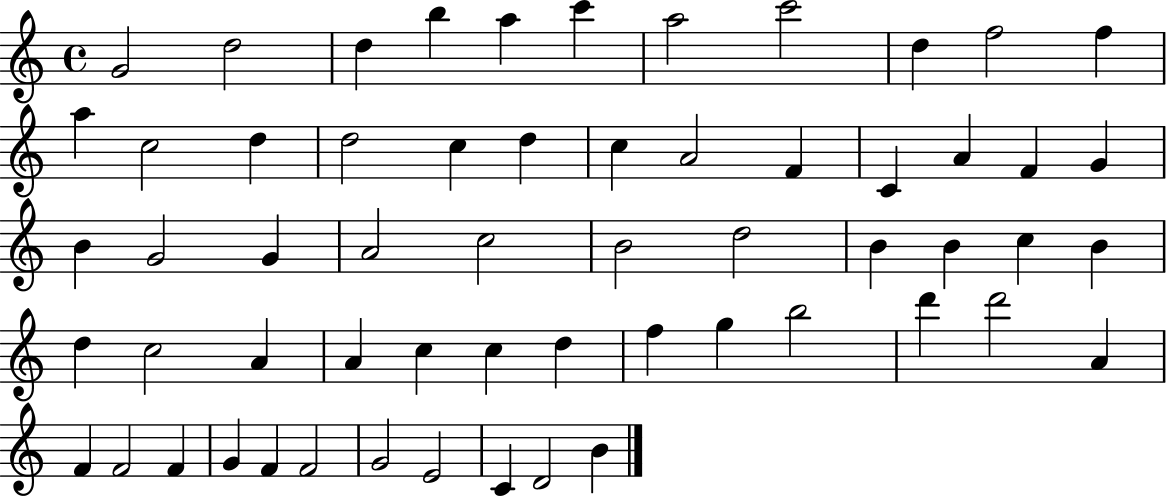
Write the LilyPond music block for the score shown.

{
  \clef treble
  \time 4/4
  \defaultTimeSignature
  \key c \major
  g'2 d''2 | d''4 b''4 a''4 c'''4 | a''2 c'''2 | d''4 f''2 f''4 | \break a''4 c''2 d''4 | d''2 c''4 d''4 | c''4 a'2 f'4 | c'4 a'4 f'4 g'4 | \break b'4 g'2 g'4 | a'2 c''2 | b'2 d''2 | b'4 b'4 c''4 b'4 | \break d''4 c''2 a'4 | a'4 c''4 c''4 d''4 | f''4 g''4 b''2 | d'''4 d'''2 a'4 | \break f'4 f'2 f'4 | g'4 f'4 f'2 | g'2 e'2 | c'4 d'2 b'4 | \break \bar "|."
}